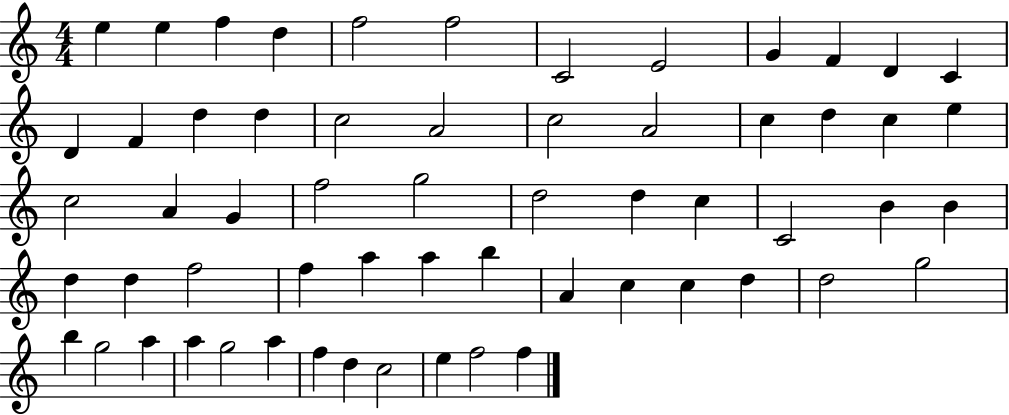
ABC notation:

X:1
T:
M:4/4
L:1/8
K:C
e2 e2 f2 d2 | f4 f4 | C4 E4 | G2 F2 D2 C2 |
D2 F2 d2 d2 | c4 A4 | c4 A4 | c2 d2 c2 e2 |
c4 A2 G2 | f4 g4 | d4 d2 c2 | C4 B2 B2 |
d2 d2 f4 | f2 a2 a2 b2 | A2 c2 c2 d2 | d4 g4 |
b2 g4 a2 | a2 g4 a2 | f2 d2 c4 | e2 f4 f2 |]